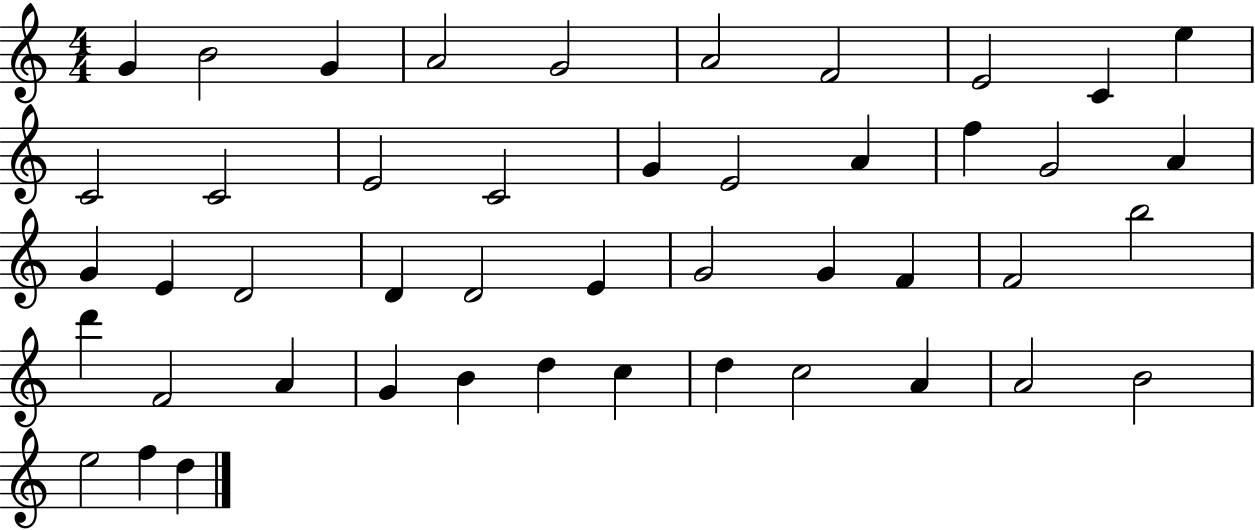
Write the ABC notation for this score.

X:1
T:
M:4/4
L:1/8
K:C
G2 B4 G2 | A4 G4 | A4 F4 | E4 C2 e2 |
C4 C4 | E4 C4 | G2 E4 A2 | f2 G4 A2 |
G2 E2 D4 | D2 D4 E2 | G4 G2 F2 | F4 b4 |
d'2 F4 A2 | G2 B2 d2 c2 | d2 c4 A2 | A4 B4 |
e4 f2 d2 |]